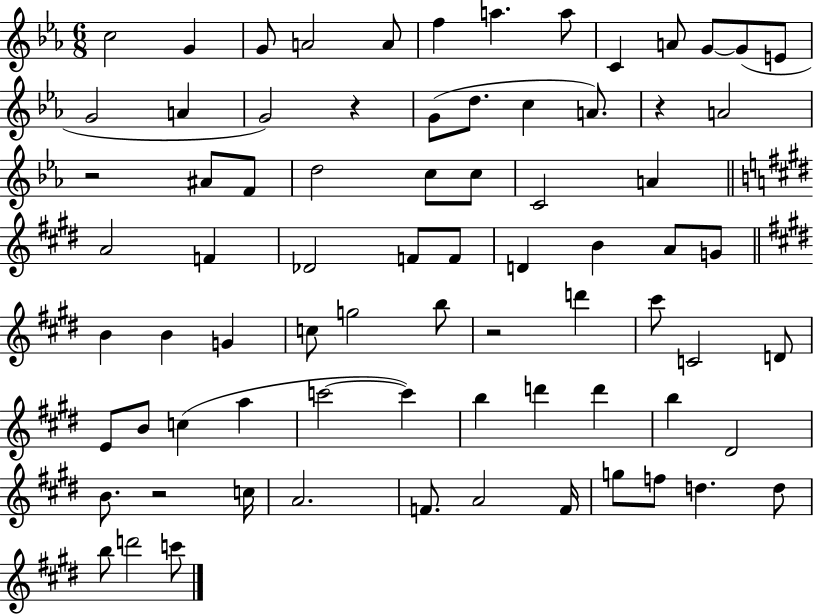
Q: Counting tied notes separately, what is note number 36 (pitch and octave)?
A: A4